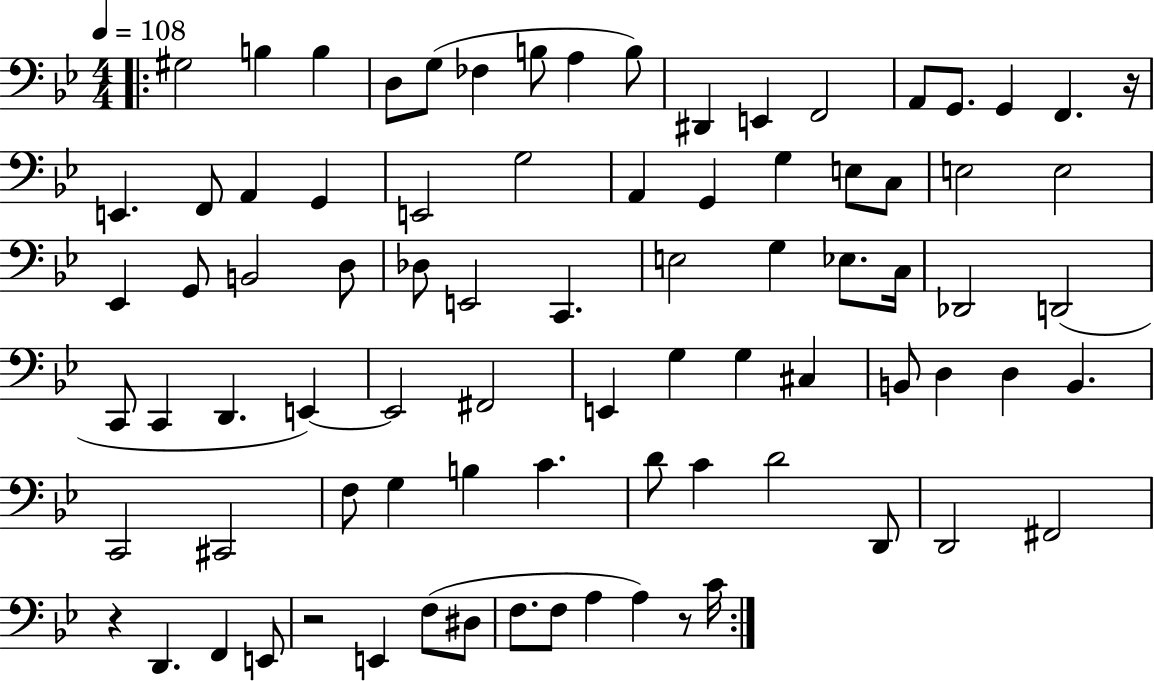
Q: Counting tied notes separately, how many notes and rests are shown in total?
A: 83